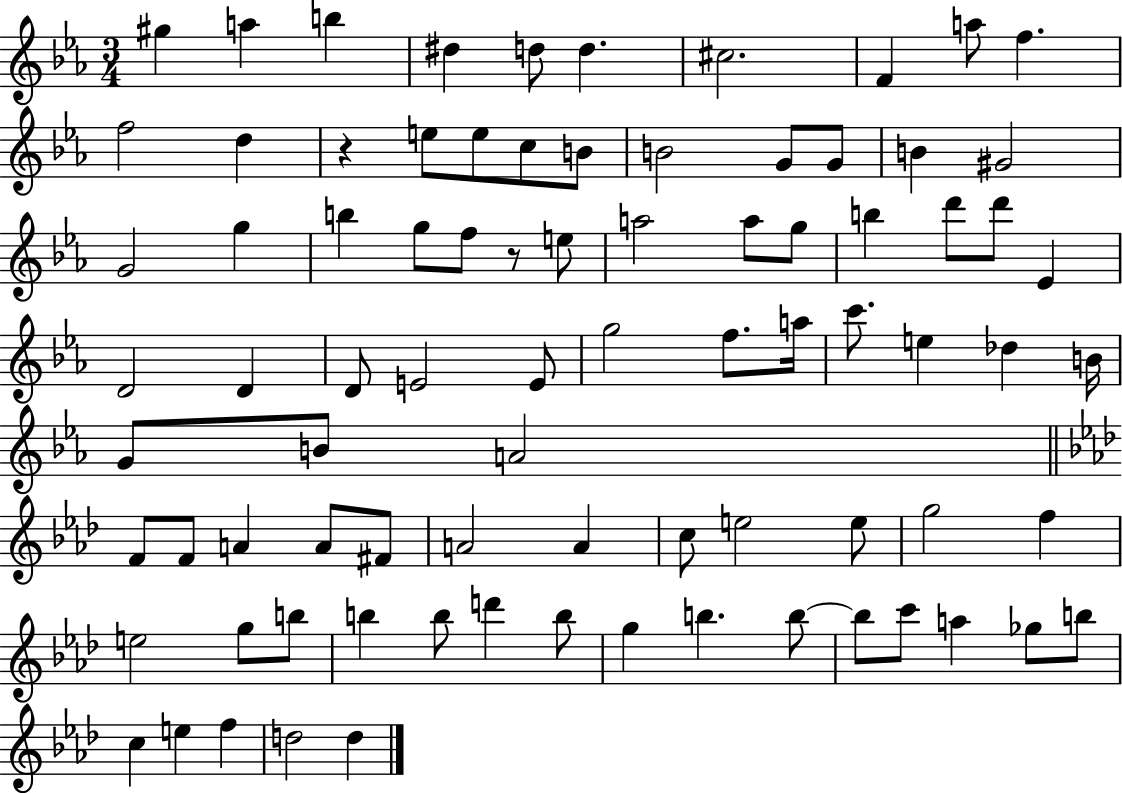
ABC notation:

X:1
T:
M:3/4
L:1/8
K:Eb
^g2 =a2 =b2 | ^d2 =d =d3 | ^c6 | F2 =a f3 |
f4 d2 | z2 =e =e c =B | =B4 G G | =B2 ^G4 |
G4 g2 | =b2 g f z =e | =a4 =a g | =b2 d' d' E2 |
D4 D2 | D =E4 =E | g4 f3/2 =a/2 | c'3/2 =e2 _d2 =B/2 |
G =B =A4 ||
K:Fm
F F =A2 =A ^F | =A4 =A2 | c =e4 =e | g4 f2 |
=e4 g =b | =b2 =b =d'2 =b | g2 =b3 =b- | =b c' =a2 _g =b |
c2 =e2 f2 | =d4 =d2 |]